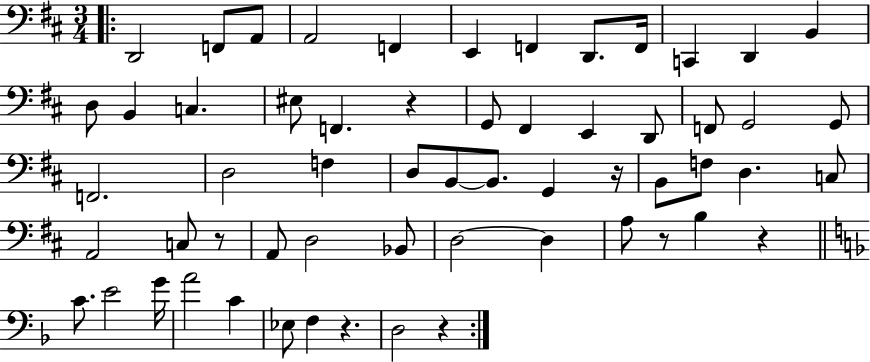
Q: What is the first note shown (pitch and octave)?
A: D2